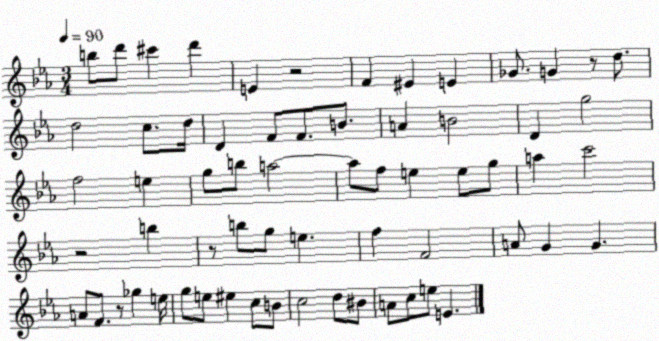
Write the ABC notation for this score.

X:1
T:
M:3/4
L:1/8
Q:1/4=90
K:Eb
=b d' ^c'2 d'2 | =E2 z4 | F2 ^E2 =E2 | _G3/2 =G2 z d3/2 |
d4 c3/2 d/2 | D2 F F3/2 =B3/2 | =A2 =B4 | D2 g4 |
f4 =e2 | g =b =a4- | =a f =e2 =e g | =a2 c'4 |
z4 =b2 | z =b g =e3 | f2 F4 | =A G2 G3 |
=A F3/2 z _g2 =e/2 | g =e ^e2 c =B | c4 d ^B | =A c =e =E3 |]